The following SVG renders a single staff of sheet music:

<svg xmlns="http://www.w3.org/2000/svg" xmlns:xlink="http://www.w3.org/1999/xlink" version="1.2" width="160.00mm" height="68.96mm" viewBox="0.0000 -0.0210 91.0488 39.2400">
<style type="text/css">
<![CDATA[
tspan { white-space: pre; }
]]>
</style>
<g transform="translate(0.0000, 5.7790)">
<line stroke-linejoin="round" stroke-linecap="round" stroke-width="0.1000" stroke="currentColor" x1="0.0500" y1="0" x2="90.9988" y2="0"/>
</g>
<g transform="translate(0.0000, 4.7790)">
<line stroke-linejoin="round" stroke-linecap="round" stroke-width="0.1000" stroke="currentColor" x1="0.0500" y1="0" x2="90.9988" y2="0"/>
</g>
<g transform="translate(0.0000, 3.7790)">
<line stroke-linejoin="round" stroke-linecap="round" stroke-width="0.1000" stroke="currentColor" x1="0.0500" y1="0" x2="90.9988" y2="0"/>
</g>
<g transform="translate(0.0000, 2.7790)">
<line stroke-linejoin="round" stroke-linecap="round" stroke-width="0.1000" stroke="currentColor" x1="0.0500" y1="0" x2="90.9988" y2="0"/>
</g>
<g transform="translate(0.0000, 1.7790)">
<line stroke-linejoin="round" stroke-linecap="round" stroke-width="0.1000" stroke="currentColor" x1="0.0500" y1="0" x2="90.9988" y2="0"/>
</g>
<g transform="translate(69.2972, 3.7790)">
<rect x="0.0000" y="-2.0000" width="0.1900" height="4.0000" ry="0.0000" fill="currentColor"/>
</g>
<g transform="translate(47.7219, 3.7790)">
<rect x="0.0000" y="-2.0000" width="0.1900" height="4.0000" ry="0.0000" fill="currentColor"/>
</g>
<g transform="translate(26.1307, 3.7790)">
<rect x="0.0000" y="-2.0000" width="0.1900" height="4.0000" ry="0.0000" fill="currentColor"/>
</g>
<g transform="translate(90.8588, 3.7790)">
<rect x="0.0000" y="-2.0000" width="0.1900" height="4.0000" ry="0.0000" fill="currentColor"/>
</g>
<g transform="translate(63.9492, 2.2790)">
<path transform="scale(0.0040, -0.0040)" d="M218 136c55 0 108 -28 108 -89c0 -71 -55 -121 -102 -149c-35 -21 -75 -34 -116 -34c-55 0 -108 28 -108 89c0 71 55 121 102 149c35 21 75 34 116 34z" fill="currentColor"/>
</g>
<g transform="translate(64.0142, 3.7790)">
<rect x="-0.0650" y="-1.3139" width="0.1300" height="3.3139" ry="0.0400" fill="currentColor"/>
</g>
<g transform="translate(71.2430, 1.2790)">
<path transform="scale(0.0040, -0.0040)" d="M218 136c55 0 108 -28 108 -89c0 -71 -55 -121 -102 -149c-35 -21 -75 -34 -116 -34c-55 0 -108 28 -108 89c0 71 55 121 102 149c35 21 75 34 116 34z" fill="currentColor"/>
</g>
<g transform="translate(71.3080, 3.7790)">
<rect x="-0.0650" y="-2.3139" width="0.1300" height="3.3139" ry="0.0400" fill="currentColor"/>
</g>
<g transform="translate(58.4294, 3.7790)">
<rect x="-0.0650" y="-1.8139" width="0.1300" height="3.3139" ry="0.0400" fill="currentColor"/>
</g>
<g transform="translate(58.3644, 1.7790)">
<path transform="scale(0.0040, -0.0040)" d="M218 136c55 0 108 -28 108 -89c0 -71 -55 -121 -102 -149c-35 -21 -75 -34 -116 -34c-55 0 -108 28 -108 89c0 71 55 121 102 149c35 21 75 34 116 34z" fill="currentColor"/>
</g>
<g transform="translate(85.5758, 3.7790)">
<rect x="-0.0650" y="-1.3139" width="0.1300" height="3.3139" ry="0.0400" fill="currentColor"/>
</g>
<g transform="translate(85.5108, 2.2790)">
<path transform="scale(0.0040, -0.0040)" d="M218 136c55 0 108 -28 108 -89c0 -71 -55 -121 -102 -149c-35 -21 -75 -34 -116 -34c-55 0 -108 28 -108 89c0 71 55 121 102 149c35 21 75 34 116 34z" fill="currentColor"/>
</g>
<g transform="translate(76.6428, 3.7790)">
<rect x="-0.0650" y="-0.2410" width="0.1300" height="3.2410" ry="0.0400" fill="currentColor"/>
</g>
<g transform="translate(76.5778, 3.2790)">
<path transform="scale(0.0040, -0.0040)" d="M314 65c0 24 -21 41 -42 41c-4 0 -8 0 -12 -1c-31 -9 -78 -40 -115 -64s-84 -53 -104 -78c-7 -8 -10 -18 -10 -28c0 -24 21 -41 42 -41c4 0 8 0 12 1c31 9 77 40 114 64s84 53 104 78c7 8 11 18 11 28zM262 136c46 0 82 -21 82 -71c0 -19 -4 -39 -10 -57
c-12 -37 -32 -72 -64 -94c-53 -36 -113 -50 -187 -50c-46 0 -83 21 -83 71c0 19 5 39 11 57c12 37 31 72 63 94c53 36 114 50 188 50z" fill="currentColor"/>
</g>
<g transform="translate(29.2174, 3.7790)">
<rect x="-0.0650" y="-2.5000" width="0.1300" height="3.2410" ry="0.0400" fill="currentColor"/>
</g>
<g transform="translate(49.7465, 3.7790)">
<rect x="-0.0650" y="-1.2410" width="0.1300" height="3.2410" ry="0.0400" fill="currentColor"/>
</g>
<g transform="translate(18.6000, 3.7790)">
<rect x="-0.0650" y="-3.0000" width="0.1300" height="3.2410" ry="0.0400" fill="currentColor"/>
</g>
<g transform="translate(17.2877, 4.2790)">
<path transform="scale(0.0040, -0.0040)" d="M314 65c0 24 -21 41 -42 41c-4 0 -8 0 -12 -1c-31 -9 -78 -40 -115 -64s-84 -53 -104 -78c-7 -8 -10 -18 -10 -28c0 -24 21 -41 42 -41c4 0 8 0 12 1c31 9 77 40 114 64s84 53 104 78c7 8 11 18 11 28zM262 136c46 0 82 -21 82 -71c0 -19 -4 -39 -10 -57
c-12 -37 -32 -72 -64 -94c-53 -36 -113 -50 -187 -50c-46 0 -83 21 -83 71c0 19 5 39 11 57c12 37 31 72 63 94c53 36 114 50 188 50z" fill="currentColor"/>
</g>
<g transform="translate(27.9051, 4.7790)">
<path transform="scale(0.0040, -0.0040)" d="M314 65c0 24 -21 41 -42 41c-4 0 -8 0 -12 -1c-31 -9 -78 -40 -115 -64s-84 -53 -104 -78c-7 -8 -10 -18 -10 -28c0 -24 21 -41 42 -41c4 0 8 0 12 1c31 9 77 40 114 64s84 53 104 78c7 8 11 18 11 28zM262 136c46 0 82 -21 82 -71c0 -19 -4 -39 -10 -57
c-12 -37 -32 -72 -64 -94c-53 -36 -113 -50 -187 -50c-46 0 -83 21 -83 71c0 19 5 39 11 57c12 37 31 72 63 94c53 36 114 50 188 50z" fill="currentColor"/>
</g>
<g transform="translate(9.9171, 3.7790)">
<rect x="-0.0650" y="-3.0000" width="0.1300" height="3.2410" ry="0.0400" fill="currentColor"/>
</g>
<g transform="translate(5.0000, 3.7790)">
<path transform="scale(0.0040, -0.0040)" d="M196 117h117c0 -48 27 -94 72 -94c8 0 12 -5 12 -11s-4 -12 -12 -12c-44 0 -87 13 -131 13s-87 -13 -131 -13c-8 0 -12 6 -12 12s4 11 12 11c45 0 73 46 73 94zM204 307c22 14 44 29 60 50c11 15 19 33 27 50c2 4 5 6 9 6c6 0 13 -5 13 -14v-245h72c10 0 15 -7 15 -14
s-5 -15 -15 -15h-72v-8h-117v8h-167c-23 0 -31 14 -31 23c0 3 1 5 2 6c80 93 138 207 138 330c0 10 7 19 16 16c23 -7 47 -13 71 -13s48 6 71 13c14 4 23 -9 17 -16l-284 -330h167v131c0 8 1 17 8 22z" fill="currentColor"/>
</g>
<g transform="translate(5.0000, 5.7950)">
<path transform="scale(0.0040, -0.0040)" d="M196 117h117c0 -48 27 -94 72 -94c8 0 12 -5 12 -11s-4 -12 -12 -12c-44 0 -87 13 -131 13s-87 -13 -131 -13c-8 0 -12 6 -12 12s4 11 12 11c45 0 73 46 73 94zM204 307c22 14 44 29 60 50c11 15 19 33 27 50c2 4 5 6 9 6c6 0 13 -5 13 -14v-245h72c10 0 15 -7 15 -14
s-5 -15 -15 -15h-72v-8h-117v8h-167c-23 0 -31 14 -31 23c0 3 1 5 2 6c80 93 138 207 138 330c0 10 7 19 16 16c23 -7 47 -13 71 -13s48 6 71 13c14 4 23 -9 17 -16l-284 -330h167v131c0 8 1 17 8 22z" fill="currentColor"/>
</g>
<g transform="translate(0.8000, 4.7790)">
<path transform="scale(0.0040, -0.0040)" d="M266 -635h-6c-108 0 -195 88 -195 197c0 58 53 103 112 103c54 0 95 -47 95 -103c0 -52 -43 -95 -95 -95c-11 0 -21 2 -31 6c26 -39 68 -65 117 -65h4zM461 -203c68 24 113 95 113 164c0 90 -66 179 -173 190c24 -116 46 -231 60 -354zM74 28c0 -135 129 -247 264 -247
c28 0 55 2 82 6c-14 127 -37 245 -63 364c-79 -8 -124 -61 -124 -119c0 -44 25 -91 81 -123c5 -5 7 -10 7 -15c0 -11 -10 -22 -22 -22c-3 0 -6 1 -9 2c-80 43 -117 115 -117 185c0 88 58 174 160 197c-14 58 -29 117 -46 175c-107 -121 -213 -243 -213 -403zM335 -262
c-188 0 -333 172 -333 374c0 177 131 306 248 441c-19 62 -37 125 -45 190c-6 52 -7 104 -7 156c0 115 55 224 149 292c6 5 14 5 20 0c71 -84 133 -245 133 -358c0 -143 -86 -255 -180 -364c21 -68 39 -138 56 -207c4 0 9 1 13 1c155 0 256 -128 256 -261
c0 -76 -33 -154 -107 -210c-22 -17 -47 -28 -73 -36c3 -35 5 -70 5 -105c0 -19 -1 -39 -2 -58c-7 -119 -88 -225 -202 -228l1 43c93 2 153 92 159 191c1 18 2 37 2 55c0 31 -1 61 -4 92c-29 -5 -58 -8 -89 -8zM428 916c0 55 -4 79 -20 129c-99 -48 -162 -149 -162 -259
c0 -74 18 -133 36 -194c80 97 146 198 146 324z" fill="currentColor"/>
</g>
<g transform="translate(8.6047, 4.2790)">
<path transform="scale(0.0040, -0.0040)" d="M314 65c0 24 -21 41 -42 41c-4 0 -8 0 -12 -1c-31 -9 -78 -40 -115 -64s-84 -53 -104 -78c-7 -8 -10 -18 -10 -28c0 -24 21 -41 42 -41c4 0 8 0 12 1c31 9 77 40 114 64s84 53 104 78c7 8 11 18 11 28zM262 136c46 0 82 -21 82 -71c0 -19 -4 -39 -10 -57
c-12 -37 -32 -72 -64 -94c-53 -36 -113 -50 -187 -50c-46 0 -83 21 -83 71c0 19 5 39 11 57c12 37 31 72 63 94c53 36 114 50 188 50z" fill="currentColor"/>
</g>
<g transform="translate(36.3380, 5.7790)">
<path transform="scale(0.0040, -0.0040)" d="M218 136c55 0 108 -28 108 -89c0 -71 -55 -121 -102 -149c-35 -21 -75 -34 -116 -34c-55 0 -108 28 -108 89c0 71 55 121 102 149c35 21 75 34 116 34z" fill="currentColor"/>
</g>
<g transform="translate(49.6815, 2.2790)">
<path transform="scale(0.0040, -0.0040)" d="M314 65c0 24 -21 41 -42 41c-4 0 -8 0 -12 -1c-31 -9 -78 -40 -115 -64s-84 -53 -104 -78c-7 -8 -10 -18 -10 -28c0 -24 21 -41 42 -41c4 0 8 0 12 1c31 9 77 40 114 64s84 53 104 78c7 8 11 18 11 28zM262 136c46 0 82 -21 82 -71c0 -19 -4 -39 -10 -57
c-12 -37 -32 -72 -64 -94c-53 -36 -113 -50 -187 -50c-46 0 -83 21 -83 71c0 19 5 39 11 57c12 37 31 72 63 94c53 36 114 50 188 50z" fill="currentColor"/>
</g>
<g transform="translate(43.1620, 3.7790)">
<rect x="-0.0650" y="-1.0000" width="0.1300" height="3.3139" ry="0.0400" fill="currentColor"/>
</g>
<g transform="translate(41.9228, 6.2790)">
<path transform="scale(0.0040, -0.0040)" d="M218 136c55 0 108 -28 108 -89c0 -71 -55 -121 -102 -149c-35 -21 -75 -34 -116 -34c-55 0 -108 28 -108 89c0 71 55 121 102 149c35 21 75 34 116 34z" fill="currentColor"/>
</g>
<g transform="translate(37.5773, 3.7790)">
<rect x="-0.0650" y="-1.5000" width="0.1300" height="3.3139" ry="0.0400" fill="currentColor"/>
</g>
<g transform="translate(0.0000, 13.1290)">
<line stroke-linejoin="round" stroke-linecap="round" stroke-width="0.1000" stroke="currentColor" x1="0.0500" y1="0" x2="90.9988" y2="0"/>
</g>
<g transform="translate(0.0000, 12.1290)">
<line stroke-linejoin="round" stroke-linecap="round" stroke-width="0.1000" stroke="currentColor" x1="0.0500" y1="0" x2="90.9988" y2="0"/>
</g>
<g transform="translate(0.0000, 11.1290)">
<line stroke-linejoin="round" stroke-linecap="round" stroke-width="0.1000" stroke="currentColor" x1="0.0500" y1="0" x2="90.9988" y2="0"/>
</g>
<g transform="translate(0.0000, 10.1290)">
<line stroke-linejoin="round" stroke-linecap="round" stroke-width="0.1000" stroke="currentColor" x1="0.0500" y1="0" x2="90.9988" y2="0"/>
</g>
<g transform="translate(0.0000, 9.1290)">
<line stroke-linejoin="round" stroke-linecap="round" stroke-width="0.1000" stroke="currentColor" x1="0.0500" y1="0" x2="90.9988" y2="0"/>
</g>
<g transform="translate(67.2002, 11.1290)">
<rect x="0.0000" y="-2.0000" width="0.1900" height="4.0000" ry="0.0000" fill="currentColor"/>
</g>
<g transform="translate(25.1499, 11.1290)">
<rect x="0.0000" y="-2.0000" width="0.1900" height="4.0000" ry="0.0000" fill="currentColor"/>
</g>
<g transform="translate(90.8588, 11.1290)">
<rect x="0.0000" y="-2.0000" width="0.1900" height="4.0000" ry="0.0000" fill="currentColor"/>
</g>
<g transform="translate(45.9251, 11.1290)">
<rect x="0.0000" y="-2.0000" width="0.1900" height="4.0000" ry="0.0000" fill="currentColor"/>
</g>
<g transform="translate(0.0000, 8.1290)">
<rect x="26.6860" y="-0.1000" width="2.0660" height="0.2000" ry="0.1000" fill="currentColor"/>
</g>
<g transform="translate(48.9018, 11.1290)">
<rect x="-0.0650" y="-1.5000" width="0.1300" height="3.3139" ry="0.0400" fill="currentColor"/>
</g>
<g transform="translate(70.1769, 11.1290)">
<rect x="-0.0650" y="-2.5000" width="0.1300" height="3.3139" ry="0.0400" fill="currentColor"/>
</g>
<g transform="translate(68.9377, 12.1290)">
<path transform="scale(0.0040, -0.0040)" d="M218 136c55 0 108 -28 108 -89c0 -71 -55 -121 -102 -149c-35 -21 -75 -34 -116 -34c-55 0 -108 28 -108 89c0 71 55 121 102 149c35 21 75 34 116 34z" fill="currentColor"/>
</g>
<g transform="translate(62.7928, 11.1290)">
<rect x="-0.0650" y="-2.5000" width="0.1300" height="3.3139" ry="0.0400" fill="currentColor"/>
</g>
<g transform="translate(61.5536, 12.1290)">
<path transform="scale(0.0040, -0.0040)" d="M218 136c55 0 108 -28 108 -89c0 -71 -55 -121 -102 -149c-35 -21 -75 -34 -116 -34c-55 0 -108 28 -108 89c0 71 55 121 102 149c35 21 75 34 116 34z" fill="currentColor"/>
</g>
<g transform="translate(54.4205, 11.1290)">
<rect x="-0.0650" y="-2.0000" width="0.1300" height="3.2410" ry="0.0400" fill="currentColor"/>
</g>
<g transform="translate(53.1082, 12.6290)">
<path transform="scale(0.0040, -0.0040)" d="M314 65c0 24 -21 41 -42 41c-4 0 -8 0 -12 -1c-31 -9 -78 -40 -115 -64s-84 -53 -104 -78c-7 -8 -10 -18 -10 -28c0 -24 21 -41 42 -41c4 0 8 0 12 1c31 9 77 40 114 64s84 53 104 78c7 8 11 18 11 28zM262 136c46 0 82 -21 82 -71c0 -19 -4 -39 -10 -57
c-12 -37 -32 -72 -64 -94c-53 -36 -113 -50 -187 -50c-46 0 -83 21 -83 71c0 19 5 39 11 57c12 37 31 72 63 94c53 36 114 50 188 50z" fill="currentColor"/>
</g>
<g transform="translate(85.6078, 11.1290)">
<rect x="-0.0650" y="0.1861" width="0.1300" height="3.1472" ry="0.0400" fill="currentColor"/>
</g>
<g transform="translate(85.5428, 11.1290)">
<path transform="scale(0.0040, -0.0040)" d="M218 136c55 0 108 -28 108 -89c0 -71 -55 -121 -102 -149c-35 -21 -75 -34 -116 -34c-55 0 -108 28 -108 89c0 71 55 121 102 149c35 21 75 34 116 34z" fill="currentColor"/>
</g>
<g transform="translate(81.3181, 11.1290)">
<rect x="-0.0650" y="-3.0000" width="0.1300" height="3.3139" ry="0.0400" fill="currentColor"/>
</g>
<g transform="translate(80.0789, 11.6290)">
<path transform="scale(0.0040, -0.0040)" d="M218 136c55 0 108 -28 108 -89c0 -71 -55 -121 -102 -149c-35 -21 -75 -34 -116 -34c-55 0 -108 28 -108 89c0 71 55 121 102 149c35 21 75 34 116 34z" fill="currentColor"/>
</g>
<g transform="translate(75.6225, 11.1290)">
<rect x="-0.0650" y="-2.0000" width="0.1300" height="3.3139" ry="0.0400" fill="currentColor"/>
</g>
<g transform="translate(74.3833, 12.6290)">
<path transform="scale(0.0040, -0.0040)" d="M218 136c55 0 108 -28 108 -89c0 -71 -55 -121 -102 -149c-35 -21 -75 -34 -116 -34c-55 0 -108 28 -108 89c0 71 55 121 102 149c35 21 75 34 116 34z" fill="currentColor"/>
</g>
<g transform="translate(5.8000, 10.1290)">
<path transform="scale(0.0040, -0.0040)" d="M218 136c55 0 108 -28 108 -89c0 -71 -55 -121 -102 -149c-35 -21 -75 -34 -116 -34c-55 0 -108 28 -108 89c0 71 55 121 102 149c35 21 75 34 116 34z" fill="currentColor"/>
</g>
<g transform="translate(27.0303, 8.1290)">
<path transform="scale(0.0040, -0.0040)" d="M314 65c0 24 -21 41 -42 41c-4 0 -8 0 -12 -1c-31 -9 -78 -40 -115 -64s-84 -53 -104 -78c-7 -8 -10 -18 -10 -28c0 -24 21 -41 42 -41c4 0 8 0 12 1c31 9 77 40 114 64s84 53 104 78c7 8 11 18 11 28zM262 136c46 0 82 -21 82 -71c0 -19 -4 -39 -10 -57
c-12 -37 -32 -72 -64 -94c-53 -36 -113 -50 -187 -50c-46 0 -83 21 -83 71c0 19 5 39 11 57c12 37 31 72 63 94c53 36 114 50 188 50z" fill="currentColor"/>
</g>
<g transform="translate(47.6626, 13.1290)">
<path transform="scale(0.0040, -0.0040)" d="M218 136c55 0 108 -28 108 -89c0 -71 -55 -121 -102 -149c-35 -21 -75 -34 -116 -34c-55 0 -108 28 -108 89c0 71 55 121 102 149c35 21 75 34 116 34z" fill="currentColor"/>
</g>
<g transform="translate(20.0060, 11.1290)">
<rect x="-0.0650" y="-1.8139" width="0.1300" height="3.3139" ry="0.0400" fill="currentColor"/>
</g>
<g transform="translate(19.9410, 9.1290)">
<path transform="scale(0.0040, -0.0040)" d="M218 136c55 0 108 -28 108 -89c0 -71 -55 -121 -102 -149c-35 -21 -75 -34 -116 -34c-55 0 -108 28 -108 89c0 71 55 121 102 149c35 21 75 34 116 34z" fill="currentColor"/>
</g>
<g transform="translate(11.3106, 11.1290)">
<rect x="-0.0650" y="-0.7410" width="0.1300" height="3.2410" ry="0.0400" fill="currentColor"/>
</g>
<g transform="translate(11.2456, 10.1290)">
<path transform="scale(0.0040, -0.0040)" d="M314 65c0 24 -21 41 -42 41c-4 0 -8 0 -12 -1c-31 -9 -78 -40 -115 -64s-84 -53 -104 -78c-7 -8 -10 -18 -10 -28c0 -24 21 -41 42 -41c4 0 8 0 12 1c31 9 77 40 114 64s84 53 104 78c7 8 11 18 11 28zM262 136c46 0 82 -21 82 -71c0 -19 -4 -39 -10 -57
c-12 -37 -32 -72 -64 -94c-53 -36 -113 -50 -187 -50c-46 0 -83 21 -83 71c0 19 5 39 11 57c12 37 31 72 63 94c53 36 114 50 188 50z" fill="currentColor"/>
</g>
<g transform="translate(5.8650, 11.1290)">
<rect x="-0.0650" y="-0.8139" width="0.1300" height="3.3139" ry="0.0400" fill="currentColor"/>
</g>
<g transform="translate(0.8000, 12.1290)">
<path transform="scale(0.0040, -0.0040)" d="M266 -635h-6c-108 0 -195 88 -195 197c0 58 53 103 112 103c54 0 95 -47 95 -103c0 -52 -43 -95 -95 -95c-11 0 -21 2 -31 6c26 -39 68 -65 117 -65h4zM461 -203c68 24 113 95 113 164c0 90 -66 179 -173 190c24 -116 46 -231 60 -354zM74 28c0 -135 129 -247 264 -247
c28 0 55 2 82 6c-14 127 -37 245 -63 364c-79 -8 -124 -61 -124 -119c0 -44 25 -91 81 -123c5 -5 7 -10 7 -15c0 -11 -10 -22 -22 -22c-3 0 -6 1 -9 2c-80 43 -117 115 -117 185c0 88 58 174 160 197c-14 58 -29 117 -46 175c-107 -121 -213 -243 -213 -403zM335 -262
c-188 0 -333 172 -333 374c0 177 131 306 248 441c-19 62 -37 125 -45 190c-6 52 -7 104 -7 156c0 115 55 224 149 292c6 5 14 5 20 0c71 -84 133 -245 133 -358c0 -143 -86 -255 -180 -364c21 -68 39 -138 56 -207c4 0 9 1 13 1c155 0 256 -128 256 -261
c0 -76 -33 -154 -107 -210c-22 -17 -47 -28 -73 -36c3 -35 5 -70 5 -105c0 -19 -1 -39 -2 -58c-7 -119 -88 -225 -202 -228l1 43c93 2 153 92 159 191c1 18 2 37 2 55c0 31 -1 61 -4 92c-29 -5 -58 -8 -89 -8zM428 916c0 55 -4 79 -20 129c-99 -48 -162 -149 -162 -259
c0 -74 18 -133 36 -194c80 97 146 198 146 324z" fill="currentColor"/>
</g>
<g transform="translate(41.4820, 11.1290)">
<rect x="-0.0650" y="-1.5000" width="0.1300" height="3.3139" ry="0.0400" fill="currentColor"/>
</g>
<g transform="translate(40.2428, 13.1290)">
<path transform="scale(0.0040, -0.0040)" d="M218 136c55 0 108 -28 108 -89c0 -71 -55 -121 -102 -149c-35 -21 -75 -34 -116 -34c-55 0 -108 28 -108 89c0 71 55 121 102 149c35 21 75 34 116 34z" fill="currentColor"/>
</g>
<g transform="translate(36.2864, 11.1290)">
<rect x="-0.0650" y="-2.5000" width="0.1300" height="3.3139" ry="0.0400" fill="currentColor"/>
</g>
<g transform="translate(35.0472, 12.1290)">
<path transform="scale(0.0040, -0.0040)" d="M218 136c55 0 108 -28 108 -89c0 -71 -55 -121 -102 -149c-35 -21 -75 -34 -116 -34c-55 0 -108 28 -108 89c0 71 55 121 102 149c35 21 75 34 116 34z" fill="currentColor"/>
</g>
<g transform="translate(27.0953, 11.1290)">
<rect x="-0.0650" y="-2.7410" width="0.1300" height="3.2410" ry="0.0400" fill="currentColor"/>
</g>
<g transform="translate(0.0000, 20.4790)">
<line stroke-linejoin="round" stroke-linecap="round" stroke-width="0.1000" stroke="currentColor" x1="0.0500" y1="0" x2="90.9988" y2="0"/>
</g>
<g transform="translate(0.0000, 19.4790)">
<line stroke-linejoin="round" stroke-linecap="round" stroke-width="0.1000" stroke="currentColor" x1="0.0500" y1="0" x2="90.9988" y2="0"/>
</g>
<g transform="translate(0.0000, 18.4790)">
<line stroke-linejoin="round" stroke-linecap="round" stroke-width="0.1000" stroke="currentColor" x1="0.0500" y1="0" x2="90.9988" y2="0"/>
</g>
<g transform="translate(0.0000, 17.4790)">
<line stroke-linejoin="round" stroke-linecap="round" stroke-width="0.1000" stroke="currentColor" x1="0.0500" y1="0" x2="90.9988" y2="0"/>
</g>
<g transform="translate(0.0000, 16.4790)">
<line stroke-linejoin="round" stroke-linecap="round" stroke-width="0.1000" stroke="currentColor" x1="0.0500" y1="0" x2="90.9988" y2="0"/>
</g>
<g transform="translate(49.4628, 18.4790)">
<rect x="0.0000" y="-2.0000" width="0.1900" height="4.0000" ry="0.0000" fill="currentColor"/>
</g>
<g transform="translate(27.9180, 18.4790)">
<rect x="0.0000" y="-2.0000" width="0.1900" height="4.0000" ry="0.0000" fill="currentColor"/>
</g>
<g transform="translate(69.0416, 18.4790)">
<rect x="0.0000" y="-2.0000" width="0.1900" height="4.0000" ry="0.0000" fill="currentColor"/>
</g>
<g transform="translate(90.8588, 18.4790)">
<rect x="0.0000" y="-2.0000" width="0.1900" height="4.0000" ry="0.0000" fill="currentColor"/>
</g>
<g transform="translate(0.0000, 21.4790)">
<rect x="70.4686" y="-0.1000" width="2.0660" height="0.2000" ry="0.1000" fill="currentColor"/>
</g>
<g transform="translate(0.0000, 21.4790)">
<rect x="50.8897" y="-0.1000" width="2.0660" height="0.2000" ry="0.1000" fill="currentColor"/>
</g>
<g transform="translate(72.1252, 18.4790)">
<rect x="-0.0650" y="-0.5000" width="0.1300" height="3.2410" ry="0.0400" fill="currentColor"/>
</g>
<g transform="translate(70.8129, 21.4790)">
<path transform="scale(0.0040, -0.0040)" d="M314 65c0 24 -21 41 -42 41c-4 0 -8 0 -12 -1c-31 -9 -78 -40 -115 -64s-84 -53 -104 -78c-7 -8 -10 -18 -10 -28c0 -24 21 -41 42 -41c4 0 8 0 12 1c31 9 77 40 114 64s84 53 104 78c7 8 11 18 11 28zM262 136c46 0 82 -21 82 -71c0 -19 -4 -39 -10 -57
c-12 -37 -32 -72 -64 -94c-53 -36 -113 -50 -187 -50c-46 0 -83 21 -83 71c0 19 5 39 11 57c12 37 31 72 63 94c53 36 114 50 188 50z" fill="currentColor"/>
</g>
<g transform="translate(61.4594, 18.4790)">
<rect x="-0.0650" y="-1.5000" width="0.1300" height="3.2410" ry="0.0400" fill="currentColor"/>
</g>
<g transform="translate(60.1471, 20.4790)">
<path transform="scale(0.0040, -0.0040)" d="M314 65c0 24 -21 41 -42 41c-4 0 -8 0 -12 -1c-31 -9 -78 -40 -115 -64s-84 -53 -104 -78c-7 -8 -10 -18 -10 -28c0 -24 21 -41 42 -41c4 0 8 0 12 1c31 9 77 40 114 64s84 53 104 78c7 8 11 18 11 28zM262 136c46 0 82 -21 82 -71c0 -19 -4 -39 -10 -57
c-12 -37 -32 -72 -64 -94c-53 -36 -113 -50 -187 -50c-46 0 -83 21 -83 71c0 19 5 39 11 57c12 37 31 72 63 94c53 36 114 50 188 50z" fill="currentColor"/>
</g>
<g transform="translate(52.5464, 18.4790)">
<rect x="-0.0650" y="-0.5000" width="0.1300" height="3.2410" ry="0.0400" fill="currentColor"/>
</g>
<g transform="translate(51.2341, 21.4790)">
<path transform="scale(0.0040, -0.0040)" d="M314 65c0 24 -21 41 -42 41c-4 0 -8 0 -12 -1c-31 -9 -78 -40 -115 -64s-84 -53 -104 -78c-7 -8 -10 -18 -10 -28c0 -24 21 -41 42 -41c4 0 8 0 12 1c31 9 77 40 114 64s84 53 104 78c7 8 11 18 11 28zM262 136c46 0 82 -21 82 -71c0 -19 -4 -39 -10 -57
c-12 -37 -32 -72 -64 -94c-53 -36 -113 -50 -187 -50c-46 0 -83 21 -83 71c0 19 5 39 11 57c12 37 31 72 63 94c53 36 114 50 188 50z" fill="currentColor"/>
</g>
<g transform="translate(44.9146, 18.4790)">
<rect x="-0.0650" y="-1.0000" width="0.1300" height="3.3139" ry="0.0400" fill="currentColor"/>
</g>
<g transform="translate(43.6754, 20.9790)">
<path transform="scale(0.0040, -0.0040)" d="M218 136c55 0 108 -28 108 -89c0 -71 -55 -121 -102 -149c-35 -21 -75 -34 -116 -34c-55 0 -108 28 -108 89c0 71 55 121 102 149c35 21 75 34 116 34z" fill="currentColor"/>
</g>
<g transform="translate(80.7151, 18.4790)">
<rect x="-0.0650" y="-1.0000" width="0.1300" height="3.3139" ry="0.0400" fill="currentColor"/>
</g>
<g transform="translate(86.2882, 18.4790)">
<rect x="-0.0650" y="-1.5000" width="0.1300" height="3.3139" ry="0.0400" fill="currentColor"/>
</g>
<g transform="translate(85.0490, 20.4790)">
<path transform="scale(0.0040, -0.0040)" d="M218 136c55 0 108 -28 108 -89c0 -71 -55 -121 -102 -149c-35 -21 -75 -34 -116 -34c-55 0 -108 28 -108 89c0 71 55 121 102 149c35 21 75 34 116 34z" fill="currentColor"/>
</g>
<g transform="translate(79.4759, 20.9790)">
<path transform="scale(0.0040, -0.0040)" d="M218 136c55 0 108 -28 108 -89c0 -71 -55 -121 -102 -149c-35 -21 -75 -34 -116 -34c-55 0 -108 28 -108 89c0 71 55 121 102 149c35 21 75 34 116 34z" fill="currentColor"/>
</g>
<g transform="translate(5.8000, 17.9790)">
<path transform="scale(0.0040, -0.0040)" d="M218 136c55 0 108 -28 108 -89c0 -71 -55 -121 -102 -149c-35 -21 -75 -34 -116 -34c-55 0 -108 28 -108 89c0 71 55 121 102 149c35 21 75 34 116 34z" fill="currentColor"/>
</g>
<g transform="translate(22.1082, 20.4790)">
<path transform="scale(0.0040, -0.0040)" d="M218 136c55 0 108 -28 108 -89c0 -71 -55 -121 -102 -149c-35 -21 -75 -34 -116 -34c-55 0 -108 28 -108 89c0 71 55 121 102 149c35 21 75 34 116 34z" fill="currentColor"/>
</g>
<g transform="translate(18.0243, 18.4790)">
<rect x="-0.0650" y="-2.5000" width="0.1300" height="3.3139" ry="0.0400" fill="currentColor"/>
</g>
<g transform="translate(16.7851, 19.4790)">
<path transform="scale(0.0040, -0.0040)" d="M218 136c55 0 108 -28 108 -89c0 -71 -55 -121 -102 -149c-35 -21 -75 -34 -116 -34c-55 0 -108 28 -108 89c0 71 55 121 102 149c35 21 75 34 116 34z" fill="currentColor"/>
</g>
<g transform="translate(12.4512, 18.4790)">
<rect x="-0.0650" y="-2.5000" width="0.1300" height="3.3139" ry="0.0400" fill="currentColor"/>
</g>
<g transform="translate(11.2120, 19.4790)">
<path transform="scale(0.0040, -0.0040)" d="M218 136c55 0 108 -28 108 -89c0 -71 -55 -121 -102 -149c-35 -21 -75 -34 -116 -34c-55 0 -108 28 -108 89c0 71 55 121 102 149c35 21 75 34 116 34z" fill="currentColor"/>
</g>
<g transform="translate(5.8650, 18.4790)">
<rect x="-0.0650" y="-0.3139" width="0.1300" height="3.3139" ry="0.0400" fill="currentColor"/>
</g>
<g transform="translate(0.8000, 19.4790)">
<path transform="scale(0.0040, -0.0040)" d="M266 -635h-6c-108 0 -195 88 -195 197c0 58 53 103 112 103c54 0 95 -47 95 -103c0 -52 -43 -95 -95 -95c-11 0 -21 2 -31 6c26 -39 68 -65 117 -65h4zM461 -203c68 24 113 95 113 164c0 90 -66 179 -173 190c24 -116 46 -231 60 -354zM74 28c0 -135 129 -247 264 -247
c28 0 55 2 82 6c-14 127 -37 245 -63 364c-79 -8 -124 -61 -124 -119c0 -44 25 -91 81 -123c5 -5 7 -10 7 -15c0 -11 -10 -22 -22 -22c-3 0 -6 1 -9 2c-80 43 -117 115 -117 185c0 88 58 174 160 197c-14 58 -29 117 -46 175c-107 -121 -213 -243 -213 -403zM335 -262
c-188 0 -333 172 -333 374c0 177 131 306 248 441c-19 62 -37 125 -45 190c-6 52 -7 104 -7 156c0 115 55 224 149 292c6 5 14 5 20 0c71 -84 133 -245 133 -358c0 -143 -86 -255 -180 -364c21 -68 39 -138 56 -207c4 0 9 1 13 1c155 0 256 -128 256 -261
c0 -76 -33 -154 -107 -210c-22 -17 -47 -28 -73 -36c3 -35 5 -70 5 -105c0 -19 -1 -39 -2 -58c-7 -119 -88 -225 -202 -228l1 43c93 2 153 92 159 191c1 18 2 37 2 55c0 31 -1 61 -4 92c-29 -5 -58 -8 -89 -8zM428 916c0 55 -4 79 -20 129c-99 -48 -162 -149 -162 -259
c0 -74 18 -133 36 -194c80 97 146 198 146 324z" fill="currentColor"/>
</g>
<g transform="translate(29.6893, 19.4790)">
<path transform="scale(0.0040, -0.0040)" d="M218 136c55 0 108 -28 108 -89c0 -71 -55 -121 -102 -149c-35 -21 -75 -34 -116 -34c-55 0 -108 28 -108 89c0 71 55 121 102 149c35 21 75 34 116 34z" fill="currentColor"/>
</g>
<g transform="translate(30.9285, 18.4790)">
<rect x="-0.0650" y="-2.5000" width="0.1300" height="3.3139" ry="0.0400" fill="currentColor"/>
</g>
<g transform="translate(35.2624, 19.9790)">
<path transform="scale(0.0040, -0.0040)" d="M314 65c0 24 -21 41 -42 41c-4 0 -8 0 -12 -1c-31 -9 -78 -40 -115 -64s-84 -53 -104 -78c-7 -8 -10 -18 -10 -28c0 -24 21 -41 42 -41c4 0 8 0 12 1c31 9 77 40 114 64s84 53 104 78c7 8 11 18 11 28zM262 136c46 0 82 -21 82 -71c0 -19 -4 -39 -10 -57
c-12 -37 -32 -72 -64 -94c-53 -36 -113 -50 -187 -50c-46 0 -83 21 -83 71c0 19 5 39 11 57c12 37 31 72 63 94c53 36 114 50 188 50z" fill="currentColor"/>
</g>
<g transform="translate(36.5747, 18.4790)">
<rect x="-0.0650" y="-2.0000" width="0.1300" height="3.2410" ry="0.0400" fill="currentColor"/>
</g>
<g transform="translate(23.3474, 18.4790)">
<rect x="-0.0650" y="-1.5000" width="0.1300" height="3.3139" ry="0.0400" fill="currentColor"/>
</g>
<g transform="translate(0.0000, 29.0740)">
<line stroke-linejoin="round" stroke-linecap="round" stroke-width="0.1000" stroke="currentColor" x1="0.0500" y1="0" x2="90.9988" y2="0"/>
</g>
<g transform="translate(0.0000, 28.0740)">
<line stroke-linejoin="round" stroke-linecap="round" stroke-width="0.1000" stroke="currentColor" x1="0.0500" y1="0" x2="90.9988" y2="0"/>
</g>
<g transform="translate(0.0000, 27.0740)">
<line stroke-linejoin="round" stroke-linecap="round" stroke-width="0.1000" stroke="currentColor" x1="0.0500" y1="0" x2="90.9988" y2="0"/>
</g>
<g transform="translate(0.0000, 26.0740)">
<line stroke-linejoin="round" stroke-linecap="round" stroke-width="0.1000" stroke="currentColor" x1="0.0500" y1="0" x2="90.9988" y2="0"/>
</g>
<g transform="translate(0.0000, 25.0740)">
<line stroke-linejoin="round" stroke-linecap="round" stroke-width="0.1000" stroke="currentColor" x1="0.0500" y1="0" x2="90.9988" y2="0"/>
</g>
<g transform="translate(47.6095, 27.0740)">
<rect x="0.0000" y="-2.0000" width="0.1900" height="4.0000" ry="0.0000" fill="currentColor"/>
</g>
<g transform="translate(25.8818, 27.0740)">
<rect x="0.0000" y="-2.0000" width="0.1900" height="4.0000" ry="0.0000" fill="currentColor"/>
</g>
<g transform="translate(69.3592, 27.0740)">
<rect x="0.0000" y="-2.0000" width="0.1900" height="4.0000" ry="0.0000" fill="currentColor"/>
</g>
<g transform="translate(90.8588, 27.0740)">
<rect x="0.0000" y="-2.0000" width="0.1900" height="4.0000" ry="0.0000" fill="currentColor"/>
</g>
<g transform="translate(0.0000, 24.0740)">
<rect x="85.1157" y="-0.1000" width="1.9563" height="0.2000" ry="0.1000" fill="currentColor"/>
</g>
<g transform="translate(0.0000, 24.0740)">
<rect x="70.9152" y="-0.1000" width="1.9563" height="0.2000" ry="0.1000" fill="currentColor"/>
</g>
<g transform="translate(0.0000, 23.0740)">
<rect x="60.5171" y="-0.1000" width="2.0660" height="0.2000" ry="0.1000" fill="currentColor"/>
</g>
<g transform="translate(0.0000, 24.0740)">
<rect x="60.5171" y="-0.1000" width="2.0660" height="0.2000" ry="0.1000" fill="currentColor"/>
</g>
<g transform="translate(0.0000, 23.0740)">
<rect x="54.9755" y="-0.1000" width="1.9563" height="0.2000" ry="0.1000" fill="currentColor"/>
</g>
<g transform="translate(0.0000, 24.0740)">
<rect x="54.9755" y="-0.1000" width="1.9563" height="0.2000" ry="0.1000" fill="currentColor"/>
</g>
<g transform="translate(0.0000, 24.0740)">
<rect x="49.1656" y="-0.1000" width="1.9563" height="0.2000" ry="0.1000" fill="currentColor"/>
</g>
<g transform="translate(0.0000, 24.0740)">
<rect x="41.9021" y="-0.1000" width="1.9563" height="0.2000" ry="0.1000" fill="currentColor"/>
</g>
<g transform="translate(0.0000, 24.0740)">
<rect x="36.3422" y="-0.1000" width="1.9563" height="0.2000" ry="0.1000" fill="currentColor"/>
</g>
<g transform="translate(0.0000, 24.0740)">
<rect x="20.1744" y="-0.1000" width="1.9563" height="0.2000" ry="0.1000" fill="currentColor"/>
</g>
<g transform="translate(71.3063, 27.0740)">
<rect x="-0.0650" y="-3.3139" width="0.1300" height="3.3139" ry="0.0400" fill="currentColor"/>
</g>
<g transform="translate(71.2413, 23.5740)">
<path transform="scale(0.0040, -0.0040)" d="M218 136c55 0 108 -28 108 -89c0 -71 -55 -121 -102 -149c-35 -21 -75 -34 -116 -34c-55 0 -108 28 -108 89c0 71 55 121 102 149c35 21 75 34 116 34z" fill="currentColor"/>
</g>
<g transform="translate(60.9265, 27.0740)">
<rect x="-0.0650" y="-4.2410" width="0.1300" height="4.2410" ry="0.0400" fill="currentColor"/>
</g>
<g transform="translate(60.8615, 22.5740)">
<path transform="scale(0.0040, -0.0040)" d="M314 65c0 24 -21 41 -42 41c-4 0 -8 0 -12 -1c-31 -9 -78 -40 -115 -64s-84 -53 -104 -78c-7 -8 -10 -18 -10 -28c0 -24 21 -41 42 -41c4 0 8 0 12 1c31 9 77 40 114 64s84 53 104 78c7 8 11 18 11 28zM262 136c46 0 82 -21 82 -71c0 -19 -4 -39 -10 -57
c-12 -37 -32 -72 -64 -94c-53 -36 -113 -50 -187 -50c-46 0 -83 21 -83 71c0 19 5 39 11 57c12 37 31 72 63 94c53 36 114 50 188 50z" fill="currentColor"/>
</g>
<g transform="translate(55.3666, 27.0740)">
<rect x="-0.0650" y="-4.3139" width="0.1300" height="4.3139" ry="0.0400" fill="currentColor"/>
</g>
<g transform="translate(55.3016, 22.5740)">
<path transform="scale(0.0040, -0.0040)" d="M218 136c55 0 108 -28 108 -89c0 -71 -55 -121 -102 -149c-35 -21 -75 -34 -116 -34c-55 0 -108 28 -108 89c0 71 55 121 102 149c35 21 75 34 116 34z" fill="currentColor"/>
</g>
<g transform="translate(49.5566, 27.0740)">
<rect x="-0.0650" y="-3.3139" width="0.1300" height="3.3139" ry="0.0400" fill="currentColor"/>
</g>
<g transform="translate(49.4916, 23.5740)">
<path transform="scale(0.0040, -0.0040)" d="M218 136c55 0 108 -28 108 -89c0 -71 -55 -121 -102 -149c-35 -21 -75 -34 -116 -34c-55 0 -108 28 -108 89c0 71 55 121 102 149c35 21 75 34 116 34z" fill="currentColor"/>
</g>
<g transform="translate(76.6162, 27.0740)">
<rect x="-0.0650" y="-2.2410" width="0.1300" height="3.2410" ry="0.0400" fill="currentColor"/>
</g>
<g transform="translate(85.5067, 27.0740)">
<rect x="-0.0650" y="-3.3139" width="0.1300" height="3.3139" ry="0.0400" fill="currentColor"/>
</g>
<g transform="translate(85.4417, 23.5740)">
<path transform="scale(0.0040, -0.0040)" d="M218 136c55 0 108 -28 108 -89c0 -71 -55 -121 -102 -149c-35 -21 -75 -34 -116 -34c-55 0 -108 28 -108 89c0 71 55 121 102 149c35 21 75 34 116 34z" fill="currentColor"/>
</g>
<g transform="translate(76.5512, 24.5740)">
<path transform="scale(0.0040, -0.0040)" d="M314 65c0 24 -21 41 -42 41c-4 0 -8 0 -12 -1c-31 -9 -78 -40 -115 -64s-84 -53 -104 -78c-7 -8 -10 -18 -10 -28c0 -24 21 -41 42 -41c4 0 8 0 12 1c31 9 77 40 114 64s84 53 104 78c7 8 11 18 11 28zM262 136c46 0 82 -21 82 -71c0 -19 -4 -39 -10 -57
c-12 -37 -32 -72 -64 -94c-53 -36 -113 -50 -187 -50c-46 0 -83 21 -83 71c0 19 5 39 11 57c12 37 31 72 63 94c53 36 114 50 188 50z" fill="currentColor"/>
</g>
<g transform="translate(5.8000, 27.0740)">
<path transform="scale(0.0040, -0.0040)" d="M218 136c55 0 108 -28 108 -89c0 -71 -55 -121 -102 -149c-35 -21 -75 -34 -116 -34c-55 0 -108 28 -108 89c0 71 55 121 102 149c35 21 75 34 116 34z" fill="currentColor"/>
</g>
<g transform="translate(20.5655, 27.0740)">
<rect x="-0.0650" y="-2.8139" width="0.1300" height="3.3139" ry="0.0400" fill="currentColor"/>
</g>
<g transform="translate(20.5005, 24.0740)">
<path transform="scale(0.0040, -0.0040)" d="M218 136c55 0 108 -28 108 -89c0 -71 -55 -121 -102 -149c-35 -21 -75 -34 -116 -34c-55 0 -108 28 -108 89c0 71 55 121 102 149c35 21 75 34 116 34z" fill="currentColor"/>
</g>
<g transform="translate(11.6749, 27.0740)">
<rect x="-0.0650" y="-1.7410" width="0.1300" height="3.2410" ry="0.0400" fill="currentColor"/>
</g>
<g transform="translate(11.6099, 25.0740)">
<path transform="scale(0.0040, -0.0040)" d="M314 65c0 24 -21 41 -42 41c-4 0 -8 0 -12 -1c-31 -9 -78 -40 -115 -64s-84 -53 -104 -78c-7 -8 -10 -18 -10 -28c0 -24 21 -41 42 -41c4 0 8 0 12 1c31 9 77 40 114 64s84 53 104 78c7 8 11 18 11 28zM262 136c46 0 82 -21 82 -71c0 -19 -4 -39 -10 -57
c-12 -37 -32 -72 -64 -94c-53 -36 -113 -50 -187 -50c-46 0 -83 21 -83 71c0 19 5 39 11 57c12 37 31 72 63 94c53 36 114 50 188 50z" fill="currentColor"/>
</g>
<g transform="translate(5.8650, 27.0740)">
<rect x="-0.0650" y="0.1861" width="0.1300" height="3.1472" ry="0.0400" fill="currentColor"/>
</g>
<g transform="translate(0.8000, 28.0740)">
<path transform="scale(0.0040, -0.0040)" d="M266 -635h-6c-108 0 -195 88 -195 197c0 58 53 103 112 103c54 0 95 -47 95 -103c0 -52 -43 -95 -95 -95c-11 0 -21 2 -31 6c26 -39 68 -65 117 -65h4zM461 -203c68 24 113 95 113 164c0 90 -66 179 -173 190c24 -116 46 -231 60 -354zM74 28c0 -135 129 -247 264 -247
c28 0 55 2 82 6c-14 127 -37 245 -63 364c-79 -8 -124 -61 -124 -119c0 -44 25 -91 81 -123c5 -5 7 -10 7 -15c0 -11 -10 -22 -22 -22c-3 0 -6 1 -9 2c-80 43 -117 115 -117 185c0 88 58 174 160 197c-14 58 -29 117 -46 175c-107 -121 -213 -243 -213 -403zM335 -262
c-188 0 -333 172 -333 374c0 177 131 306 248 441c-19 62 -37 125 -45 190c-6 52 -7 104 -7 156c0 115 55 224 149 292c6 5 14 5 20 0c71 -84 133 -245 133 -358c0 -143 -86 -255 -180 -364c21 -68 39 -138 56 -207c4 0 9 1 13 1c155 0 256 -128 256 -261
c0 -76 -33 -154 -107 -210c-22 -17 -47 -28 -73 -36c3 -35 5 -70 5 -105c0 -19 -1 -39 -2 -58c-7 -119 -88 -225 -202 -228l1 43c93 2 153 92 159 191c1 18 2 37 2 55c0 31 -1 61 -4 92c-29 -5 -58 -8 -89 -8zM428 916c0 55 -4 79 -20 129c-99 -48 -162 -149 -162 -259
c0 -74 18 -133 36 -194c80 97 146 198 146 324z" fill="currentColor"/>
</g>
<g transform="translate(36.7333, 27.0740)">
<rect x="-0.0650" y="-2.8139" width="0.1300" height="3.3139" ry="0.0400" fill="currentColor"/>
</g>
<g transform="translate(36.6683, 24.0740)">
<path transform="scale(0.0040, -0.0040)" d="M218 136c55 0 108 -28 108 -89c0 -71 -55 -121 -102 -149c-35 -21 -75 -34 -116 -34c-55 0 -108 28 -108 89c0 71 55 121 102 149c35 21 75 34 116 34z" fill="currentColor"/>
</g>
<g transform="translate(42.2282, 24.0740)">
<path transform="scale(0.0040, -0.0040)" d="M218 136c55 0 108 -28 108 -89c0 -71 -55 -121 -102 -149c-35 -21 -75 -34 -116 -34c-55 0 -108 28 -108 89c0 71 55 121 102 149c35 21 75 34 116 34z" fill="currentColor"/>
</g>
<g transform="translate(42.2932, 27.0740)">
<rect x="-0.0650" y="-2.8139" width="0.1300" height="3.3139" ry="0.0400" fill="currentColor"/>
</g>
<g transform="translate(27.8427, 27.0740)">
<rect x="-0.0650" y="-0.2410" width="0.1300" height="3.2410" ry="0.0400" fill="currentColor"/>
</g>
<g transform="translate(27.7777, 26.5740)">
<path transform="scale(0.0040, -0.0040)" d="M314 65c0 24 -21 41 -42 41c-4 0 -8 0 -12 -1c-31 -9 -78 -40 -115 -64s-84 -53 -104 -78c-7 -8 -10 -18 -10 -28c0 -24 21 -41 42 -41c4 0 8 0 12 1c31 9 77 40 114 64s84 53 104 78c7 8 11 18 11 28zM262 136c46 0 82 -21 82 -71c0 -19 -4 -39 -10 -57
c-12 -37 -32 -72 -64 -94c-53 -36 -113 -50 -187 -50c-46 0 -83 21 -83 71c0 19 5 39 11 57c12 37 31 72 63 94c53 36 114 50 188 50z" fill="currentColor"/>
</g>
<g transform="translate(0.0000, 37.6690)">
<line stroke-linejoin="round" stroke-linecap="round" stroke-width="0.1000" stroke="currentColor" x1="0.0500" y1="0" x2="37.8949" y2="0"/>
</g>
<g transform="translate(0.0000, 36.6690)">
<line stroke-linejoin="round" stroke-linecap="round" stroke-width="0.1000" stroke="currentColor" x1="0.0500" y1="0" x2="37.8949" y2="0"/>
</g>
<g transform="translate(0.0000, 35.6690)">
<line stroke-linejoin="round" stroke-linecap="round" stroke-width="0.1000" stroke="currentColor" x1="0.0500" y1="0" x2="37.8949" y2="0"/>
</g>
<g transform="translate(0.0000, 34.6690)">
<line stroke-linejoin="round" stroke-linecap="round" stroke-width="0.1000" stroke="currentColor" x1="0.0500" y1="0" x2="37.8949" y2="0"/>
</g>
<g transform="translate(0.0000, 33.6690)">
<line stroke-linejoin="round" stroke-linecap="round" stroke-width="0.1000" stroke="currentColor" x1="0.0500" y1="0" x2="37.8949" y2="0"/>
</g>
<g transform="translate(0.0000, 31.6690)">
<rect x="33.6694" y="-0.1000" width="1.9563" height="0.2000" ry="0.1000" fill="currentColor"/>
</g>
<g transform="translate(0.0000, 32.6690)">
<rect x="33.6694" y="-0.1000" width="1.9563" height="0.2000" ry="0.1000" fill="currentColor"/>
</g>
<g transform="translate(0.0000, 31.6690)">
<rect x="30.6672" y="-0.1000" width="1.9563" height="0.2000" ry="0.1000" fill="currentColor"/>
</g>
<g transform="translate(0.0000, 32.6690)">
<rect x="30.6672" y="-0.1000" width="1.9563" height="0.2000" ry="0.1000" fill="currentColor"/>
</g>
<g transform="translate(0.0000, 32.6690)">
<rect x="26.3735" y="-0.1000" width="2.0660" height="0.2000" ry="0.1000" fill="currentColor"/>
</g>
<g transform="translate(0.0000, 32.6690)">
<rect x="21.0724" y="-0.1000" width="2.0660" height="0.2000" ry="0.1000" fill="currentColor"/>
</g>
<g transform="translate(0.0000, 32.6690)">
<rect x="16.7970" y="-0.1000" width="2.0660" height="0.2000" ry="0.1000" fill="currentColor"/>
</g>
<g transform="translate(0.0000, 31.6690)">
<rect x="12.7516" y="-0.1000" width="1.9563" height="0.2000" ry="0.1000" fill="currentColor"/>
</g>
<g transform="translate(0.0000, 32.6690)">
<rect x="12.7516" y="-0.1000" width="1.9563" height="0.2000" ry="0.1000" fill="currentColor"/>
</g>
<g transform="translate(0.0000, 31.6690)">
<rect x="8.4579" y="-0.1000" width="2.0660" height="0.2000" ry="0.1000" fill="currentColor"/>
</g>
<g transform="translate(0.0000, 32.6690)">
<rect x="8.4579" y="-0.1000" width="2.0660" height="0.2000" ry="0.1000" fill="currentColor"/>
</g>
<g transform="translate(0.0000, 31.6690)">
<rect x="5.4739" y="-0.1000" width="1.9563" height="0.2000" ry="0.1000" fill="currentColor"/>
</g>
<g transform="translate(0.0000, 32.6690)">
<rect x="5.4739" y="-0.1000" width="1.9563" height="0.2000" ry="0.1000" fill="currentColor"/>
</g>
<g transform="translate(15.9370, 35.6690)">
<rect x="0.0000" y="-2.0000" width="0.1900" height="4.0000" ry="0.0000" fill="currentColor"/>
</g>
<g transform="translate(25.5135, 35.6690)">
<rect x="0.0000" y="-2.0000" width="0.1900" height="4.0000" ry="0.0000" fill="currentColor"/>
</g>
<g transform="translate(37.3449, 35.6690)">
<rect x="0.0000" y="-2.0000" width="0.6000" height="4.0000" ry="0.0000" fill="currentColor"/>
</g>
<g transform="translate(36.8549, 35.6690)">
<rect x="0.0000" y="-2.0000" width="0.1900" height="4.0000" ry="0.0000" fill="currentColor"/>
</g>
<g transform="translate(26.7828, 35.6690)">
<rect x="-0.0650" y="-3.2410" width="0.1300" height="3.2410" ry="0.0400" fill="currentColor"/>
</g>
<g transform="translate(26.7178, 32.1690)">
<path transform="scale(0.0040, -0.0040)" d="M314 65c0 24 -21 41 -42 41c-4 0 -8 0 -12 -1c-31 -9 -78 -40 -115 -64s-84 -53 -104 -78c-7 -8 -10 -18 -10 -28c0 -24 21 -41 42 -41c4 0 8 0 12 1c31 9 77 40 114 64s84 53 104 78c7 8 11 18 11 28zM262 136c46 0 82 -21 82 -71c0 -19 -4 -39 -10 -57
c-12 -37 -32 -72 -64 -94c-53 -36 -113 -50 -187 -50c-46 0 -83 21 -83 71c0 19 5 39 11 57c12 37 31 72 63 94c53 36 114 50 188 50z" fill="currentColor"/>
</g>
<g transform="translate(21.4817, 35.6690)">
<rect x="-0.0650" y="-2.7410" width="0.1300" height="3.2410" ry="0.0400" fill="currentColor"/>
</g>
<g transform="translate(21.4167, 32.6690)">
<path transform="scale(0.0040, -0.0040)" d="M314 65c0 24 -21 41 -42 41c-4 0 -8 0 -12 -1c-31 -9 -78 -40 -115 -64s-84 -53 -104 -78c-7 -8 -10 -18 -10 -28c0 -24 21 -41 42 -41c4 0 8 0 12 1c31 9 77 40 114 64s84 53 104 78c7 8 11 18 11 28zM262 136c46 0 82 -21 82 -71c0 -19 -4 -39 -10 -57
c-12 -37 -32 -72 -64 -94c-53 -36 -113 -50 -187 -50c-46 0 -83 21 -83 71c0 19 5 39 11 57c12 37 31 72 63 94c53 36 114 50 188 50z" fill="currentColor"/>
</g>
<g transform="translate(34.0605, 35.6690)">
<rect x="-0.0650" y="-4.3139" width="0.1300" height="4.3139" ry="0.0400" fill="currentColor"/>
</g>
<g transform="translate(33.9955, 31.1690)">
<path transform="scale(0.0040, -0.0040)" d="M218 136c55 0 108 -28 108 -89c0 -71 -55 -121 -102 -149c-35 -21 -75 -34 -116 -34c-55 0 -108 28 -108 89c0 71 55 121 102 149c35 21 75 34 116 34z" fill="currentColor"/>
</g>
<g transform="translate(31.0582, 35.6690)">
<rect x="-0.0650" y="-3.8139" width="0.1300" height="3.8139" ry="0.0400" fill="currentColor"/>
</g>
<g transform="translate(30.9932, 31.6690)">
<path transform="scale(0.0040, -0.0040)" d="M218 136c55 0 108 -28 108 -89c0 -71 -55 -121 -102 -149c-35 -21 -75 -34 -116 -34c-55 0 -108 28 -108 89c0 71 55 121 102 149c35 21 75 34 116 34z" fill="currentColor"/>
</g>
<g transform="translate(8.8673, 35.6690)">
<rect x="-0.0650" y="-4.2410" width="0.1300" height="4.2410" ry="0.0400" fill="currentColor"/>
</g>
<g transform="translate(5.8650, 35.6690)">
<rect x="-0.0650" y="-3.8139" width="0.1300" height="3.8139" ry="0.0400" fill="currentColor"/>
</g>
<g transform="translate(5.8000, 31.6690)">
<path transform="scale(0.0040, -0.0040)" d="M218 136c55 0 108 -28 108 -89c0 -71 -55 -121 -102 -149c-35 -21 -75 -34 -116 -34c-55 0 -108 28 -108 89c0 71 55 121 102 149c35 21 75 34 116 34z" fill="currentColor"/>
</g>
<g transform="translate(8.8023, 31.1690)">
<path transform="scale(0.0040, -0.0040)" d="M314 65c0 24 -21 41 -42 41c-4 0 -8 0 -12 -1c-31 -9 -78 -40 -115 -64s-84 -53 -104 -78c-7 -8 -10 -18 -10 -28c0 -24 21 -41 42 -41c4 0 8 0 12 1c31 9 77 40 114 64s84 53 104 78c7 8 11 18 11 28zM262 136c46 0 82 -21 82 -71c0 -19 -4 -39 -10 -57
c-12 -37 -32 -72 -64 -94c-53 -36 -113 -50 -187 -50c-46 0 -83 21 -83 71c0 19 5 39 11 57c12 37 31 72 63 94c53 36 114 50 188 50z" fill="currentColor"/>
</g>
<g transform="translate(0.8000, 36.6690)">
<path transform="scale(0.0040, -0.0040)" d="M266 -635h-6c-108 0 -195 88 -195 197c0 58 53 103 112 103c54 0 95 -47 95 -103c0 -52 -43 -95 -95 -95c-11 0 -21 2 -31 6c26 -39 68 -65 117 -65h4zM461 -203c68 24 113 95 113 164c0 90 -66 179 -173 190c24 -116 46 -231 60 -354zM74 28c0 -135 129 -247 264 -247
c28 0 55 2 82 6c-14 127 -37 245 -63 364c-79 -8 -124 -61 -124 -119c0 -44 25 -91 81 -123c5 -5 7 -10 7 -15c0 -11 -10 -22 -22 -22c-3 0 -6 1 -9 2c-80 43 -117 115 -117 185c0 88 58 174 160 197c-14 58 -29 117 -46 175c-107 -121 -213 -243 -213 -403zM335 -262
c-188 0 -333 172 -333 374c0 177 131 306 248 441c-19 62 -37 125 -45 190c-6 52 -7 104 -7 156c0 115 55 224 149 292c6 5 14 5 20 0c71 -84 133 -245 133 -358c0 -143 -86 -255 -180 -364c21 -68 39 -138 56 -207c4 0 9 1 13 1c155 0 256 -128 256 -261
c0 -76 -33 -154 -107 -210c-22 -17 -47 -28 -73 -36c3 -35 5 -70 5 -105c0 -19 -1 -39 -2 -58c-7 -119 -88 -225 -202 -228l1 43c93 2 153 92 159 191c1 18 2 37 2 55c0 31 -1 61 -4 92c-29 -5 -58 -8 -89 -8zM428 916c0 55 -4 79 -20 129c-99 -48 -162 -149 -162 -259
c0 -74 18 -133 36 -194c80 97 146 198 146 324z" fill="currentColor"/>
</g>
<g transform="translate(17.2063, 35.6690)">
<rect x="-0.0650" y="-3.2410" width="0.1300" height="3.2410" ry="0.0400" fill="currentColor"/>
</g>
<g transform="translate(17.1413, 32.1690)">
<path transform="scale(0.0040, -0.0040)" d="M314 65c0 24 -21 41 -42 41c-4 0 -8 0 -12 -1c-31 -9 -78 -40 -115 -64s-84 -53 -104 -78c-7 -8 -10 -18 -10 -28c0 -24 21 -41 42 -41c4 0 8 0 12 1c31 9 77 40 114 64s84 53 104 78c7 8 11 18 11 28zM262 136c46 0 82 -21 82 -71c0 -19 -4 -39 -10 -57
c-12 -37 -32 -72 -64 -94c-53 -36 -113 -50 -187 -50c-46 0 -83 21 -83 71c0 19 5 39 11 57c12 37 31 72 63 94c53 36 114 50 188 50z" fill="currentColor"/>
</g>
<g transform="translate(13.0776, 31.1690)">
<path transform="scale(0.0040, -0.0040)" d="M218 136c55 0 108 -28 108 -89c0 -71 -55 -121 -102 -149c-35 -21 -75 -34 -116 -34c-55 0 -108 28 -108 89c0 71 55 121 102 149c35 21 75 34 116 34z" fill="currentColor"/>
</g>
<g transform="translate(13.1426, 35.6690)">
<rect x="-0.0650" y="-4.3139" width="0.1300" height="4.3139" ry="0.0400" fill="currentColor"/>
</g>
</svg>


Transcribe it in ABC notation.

X:1
T:
M:4/4
L:1/8
K:C
A4 A4 | G4 E2 D2 | e4 f2 e2 | g2 c4 e2 |
d2 d4 f2 | a4 G2 E2 | E2 F4 G2 | G2 F2 A2 B2 |
c2 G2 G2 E2 | G2 F4 D2 | C4 E4 | C4 D2 E2 |
B2 f4 a2 | c4 a2 a2 | b2 d'2 d'4 | b2 g4 b2 |
c'2 d'4 d'2 | b4 a4 | b4 c'2 d'2 |]